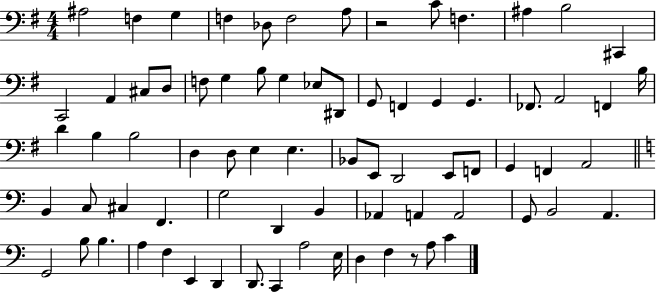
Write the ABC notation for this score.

X:1
T:
M:4/4
L:1/8
K:G clef=bass
^A,4 =F,2 G,2 | =F,2 _D, =F,4 A, | z4 C =F,3 | ^A,2 B,4 ^C,,2 |
C,,4 A,,2 ^C, D, | =F, G,2 B, G,2 _E, ^D,, | G,, =F,,2 G,,2 G,,3 | _F,,3/2 A,,4 =F,,2 B,/2 |
D2 B,2 B,4 | D,2 D, E,2 E,3 | _B,, E,, D,,4 E,, =F,, | G,,2 =F,,2 A,,4 ||
K:Am clef=bass
B,,2 C, ^C,2 F,,3 | G,4 D,,2 B,,2 | _A,,2 =A,,2 =A,,4 | G,, B,,4 A,,3 |
G,,4 B, B,3 | A,2 F,2 E,,2 D,,2 | D,,3/2 C,,2 A,4 E,/2 | D,2 F,2 z A, C2 |]